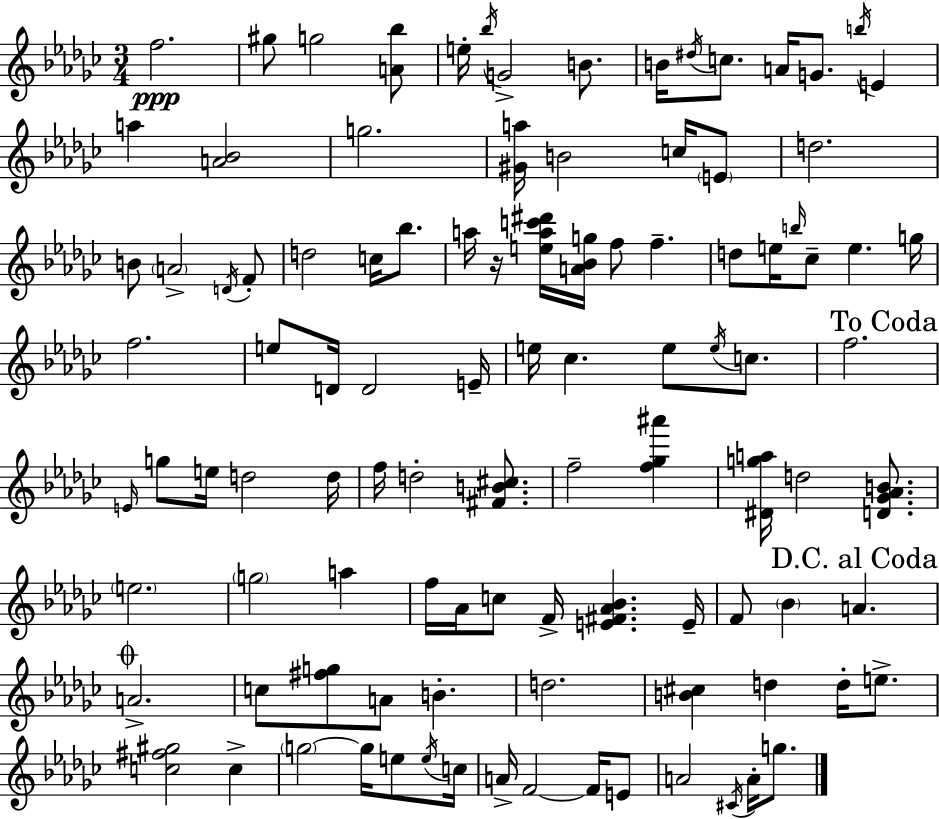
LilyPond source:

{
  \clef treble
  \numericTimeSignature
  \time 3/4
  \key ees \minor
  f''2.\ppp | gis''8 g''2 <a' bes''>8 | e''16-. \acciaccatura { bes''16 } g'2-> b'8. | b'16 \acciaccatura { dis''16 } c''8. a'16 g'8. \acciaccatura { b''16 } e'4 | \break a''4 <a' bes'>2 | g''2. | <gis' a''>16 b'2 c''16 \parenthesize e'8 | d''2. | \break b'8 \parenthesize a'2-> \acciaccatura { d'16 } f'8-. | d''2 c''16 bes''8. | a''16 r16 <e'' a'' c''' dis'''>16 <a' bes' g''>16 f''8 f''4.-- | d''8 e''16 \grace { b''16 } ces''8-- e''4. g''16 | \break f''2. | e''8 d'16 d'2 e'16-- | e''16 ces''4. e''8 \acciaccatura { e''16 } c''8. | f''2. | \break \once \override Score.RehearsalMark.break-visibility = #begin-of-line-invisible \once \override Score.RehearsalMark.self-alignment-X = #RIGHT \mark "To Coda" \grace { e'16 } g''8 e''16 d''2 d''16 | f''16 d''2-. <fis' b' cis''>8. | f''2-- <f'' ges'' ais'''>4 | <dis' g'' a''>16 d''2 <d' ges' aes' b'>8. | \break \parenthesize e''2. | \parenthesize g''2 a''4 | f''16 aes'16 c''8 f'16-> <e' fis' aes' bes'>4. e'16-- | f'8 \parenthesize bes'4 a'4. | \break \once \override Score.RehearsalMark.break-visibility = #begin-of-line-invisible \once \override Score.RehearsalMark.self-alignment-X = #RIGHT \mark "D.C. al Coda" <>^\markup { \musicglyph "scripts.coda" } a'2.-> | c''8 <fis'' g''>8 a'8 b'4.-. | d''2. | <b' cis''>4 d''4 d''16-. e''8.-> | \break <c'' fis'' gis''>2 c''4-> | \parenthesize g''2~ g''16 e''8 \acciaccatura { e''16 } c''16 | a'16-> f'2~ f'16 e'8 | a'2 \acciaccatura { cis'16 } a'16-. g''8. | \break \bar "|."
}